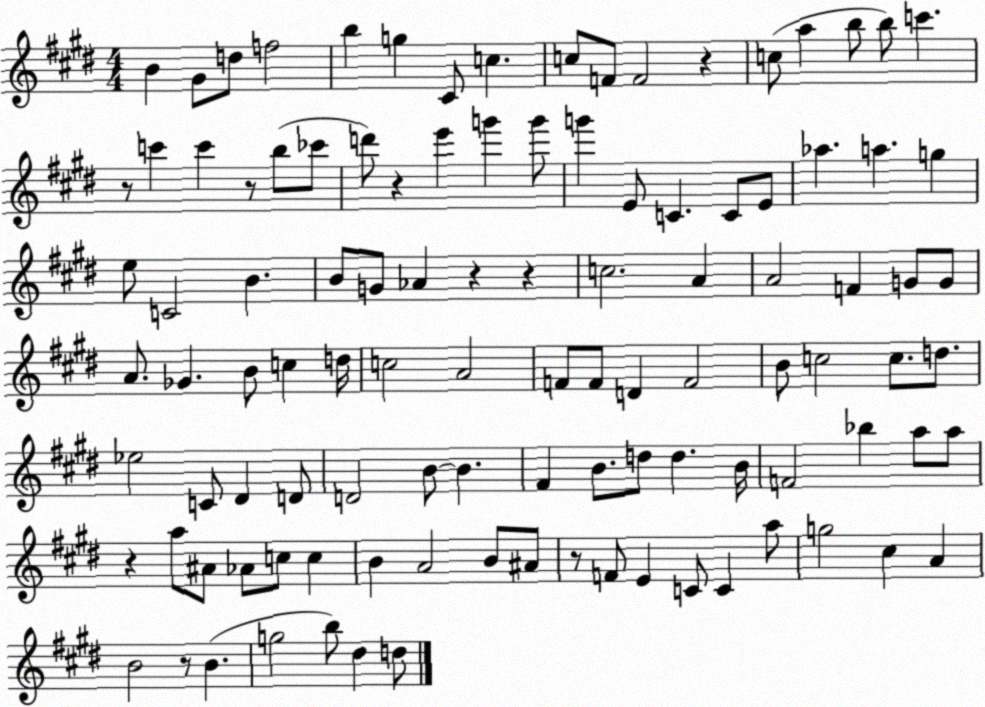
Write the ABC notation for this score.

X:1
T:
M:4/4
L:1/8
K:E
B2 G =d =f4 | b2 =g2 C =c3 | =c =F =F4 z2 | (=c a2 b b) =c'3 |
z =c'2 =c'2 z (b _c' | =d') z2 e'2 =g'2 =g' | =g'2 E =C3 =C E | _a3 =a3 =g2 |
e =C4 B3 | B =G _A2 z2 z2 | =c6 A2 | A4 =F2 =G =G |
A3/2 _G3 B =c2 =d/2 | =c4 A4 | =F =F =D2 =F4 | B =c4 =c3/2 =d3/2 |
_e4 =C D2 =D | =D4 B- B3 | F2 B3/2 =d =d3 B/2 | =F4 _b2 a a |
z2 a ^A _A =c =c2 | B2 A4 B ^A | z =F E2 =C =C2 a | =g4 c2 A2 |
B4 z (B3 | =g4 b) d2 =d |]